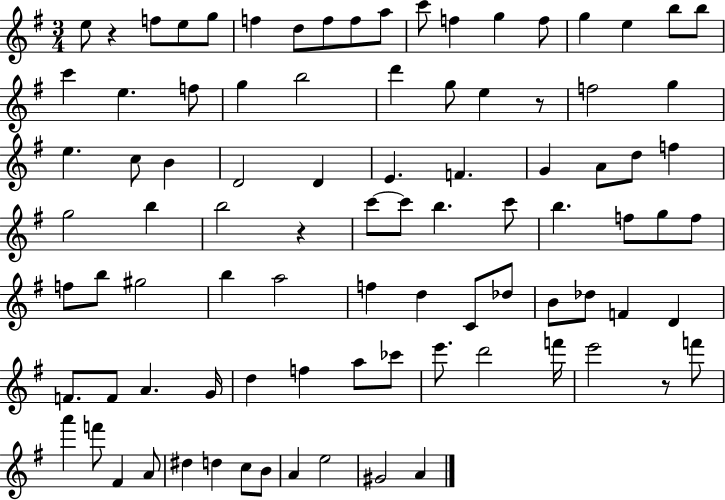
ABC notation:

X:1
T:
M:3/4
L:1/8
K:G
e z2 =f e g | =f2 d =f =f a | c' =f2 g2 =f | g2 e2 b b |
c'2 e3 =f | g2 b4 | d'2 g e2 z | =f4 g2 |
e3 c B2 | D4 D2 | E3 =F3 | G2 A d =f2 |
g4 b2 | b4 z2 | c'- c' b3 c' | b3 =f g =f |
=f b ^g4 | b2 a4 | =f2 d2 C _d | B _d =F2 =D2 |
=F3/2 =F A3 G/2 | d2 =f2 a _c' | e'3/2 d'4 =f'/2 | e'4 z =f' |
a'2 =f' ^F2 A | ^d2 =d2 c B | A2 e4 | ^G4 A2 |]